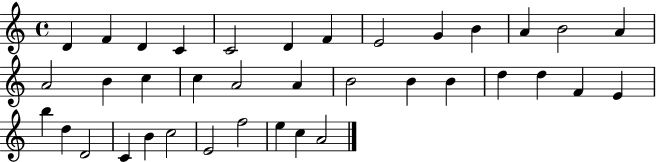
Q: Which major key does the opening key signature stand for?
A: C major